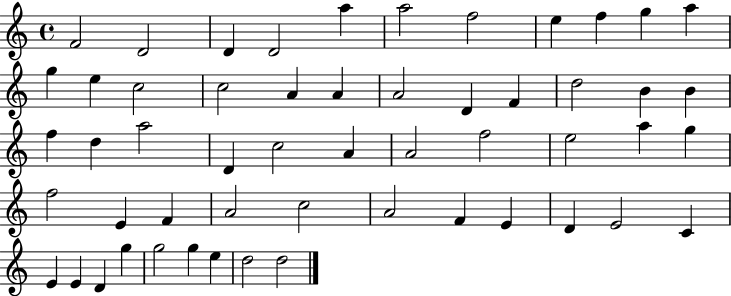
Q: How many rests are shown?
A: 0